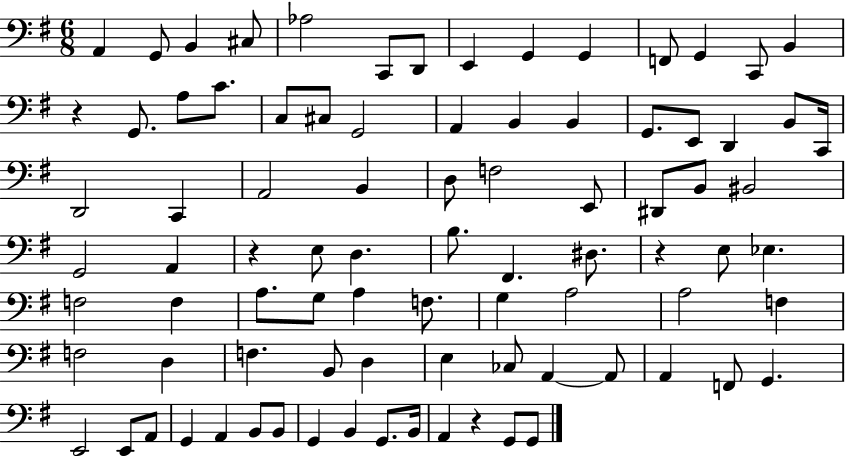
{
  \clef bass
  \numericTimeSignature
  \time 6/8
  \key g \major
  a,4 g,8 b,4 cis8 | aes2 c,8 d,8 | e,4 g,4 g,4 | f,8 g,4 c,8 b,4 | \break r4 g,8. a8 c'8. | c8 cis8 g,2 | a,4 b,4 b,4 | g,8. e,8 d,4 b,8 c,16 | \break d,2 c,4 | a,2 b,4 | d8 f2 e,8 | dis,8 b,8 bis,2 | \break g,2 a,4 | r4 e8 d4. | b8. fis,4. dis8. | r4 e8 ees4. | \break f2 f4 | a8. g8 a4 f8. | g4 a2 | a2 f4 | \break f2 d4 | f4. b,8 d4 | e4 ces8 a,4~ a,8 | a,4 f,8 g,4. | \break e,2 e,8 a,8 | g,4 a,4 b,8 b,8 | g,4 b,4 g,8. b,16 | a,4 r4 g,8 g,8 | \break \bar "|."
}